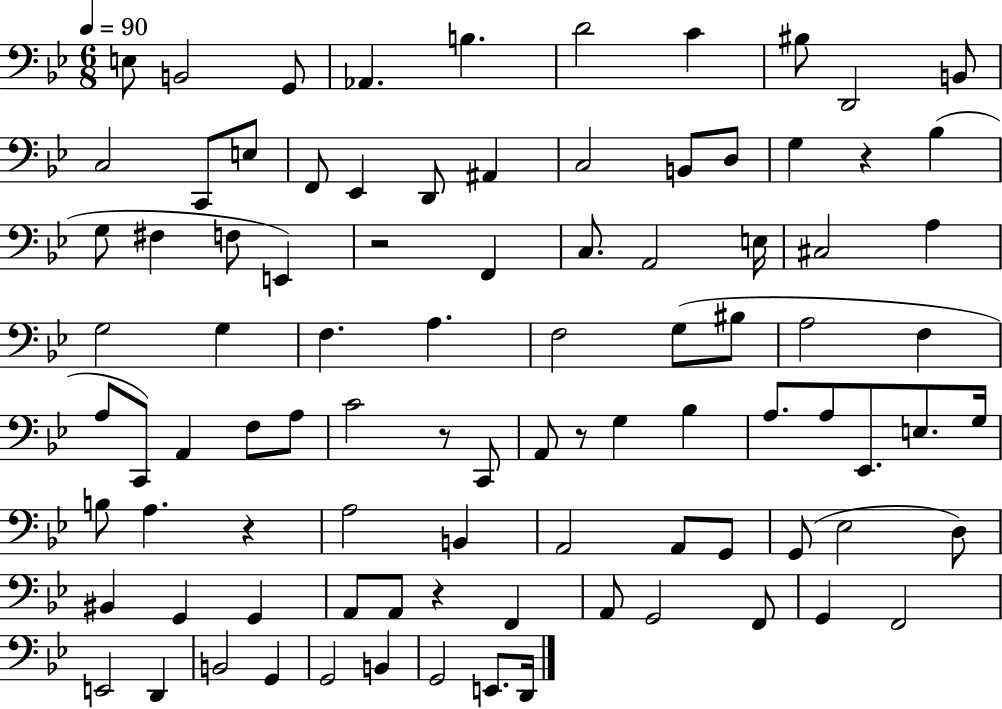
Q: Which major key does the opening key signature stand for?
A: Bb major